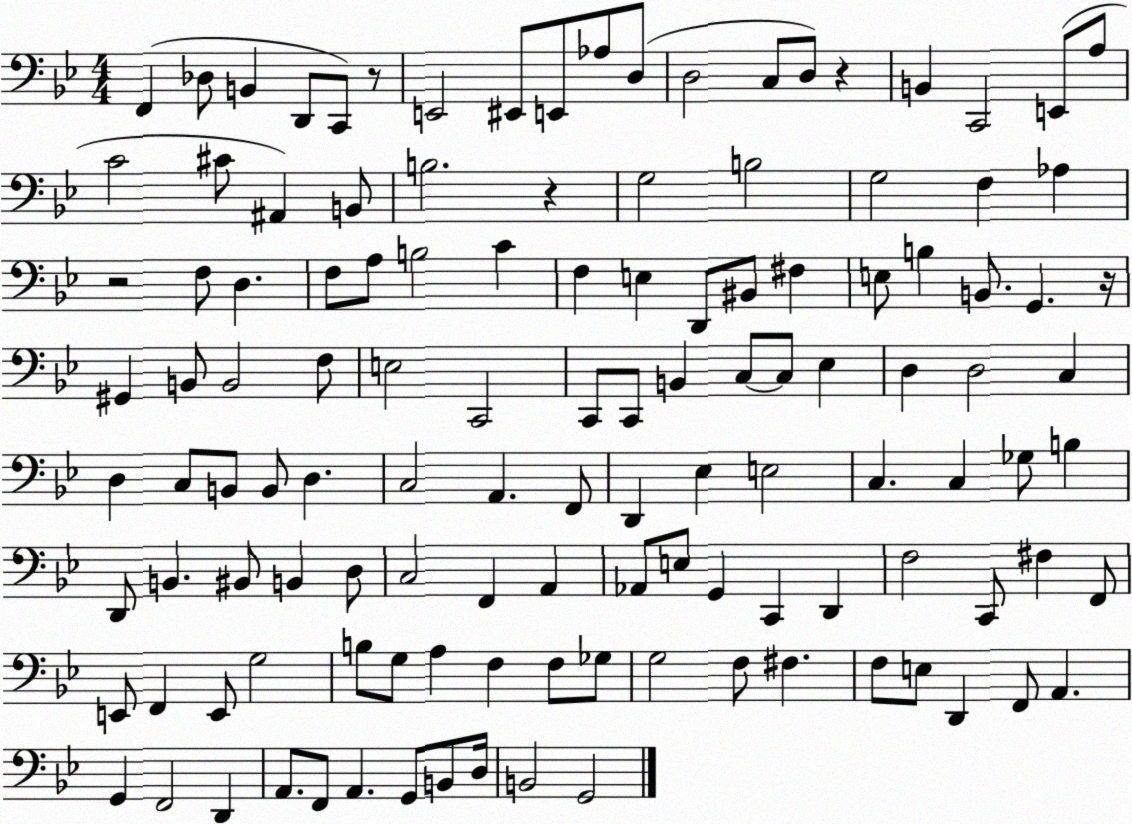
X:1
T:
M:4/4
L:1/8
K:Bb clef=bass
(F,,2 _D, =B,,2 =D,, C,,) z | =E,,4 ^E,, =E,, _A, (D, | D,4 C, D,) z2 | =B,,2 C,,4 (=E,, A, |
C4 ^C ^A,,2) =B,, | =B,6 z2 | G,4 =B,4 | G,4 F,2 _A,2 |
z4 F, D,3 | F, A, =B,4 C2 | F,2 =E,2 D,, ^B,, ^F,2 | =E, =B,2 =B,,3/2 G,,3 z/2 |
^G,,2 =B,, =B,,4 F, | =E,4 C,,4 | C,, C,, =B,,2 C,- C, E,2 | D,2 D,4 C,2 |
D,2 C, =B,, =B,, D,3 | C,4 A,,3 F,, | D,,2 E,2 =E,4 | C,3 C,2 _G, =B,2 |
D,, =B,,3 ^B,, =B,,2 D, | C,4 F,,2 A,,2 | _A,, =E, G,,2 C,,2 D,,2 | F,4 C,, ^F,2 =F,, |
=E,, F,,2 =E,, G,4 | =B, G, A,2 F,2 F, _G, | G,4 F, ^F,3 | F, =E, D,,2 F,, A,,3 |
G,,2 F,,4 D,,2 | A,,3/2 F,, A,,3 G,, =B,, D,/2 | =B,,4 G,,4 |]